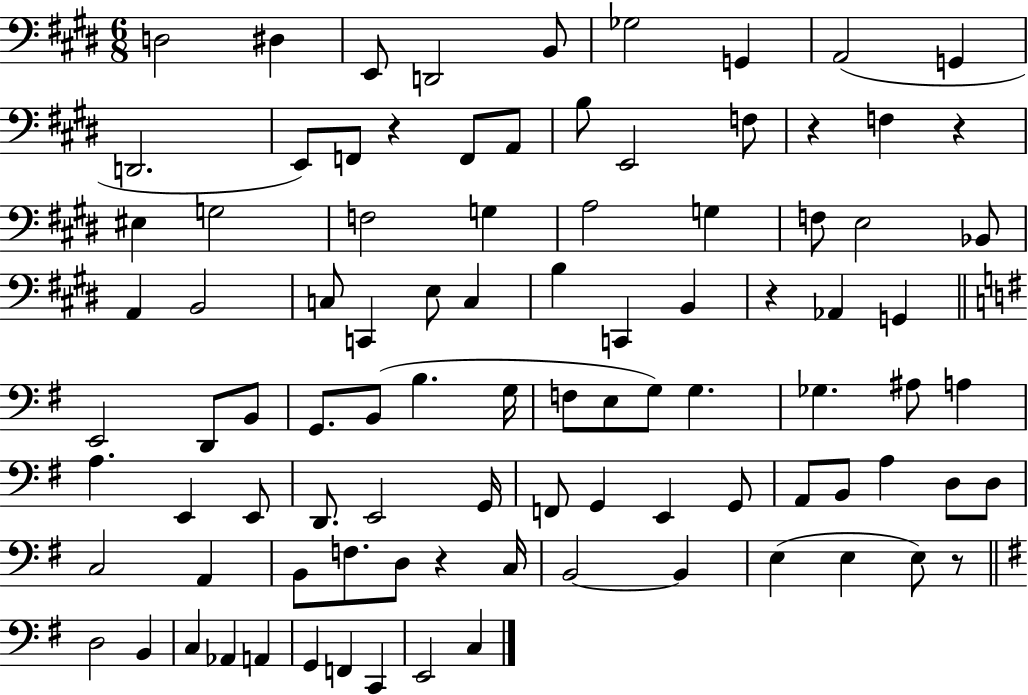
D3/h D#3/q E2/e D2/h B2/e Gb3/h G2/q A2/h G2/q D2/h. E2/e F2/e R/q F2/e A2/e B3/e E2/h F3/e R/q F3/q R/q E#3/q G3/h F3/h G3/q A3/h G3/q F3/e E3/h Bb2/e A2/q B2/h C3/e C2/q E3/e C3/q B3/q C2/q B2/q R/q Ab2/q G2/q E2/h D2/e B2/e G2/e. B2/e B3/q. G3/s F3/e E3/e G3/e G3/q. Gb3/q. A#3/e A3/q A3/q. E2/q E2/e D2/e. E2/h G2/s F2/e G2/q E2/q G2/e A2/e B2/e A3/q D3/e D3/e C3/h A2/q B2/e F3/e. D3/e R/q C3/s B2/h B2/q E3/q E3/q E3/e R/e D3/h B2/q C3/q Ab2/q A2/q G2/q F2/q C2/q E2/h C3/q